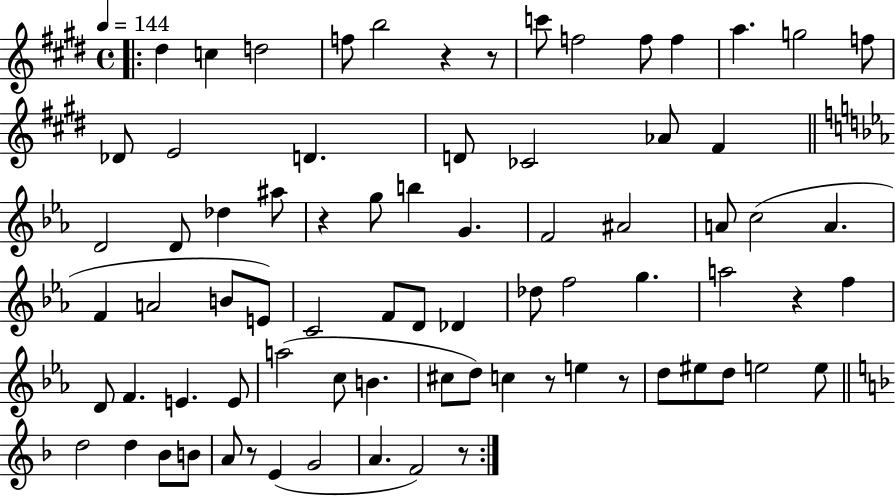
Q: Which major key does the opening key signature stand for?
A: E major